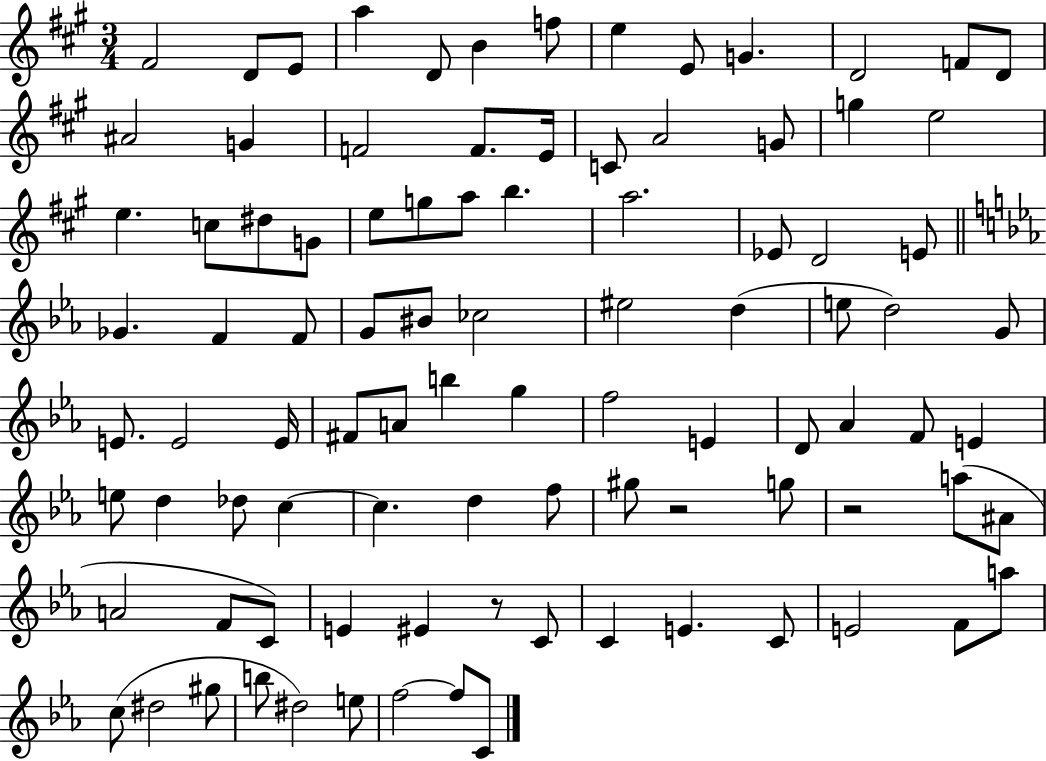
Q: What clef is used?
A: treble